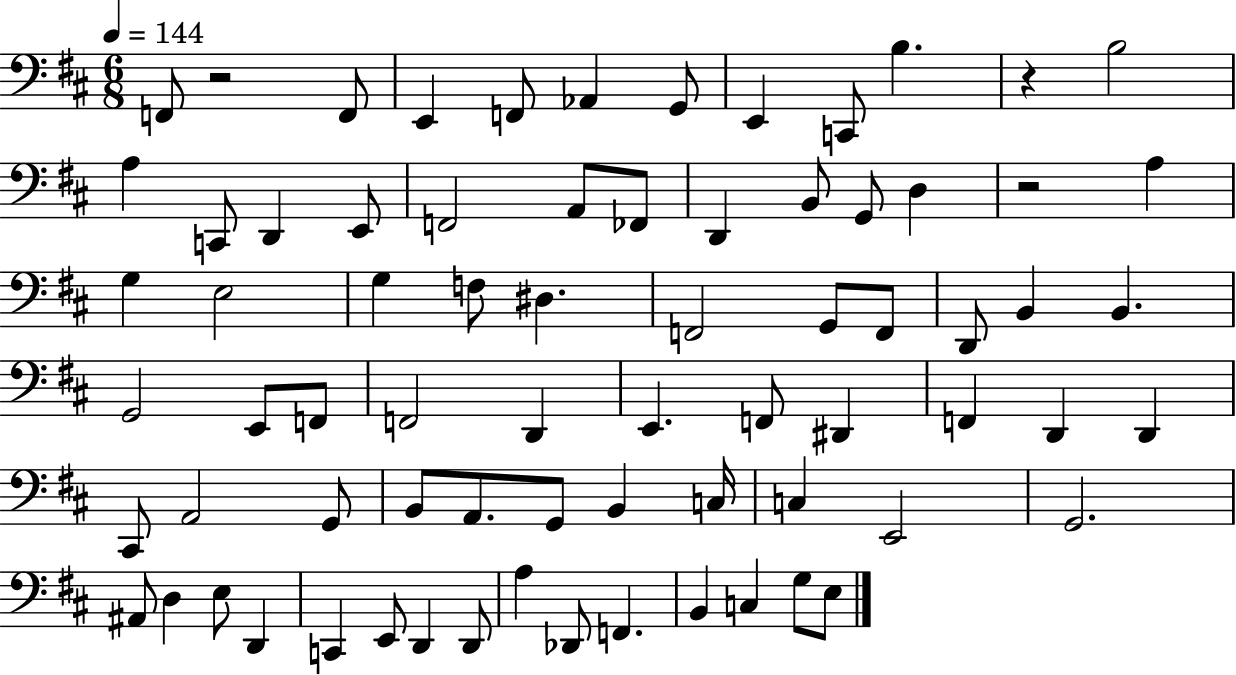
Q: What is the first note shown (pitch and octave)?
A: F2